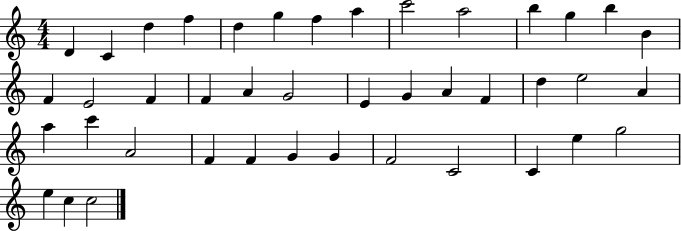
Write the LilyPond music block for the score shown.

{
  \clef treble
  \numericTimeSignature
  \time 4/4
  \key c \major
  d'4 c'4 d''4 f''4 | d''4 g''4 f''4 a''4 | c'''2 a''2 | b''4 g''4 b''4 b'4 | \break f'4 e'2 f'4 | f'4 a'4 g'2 | e'4 g'4 a'4 f'4 | d''4 e''2 a'4 | \break a''4 c'''4 a'2 | f'4 f'4 g'4 g'4 | f'2 c'2 | c'4 e''4 g''2 | \break e''4 c''4 c''2 | \bar "|."
}